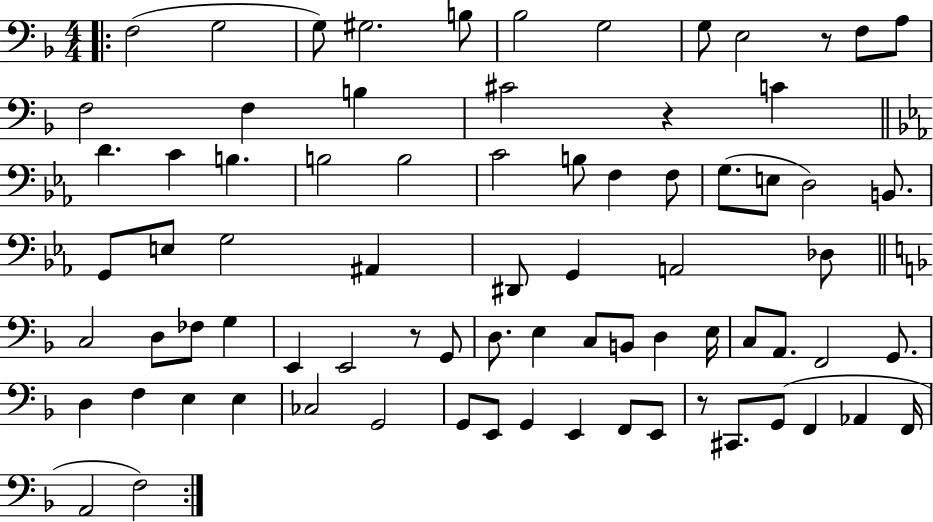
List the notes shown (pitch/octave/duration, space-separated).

F3/h G3/h G3/e G#3/h. B3/e Bb3/h G3/h G3/e E3/h R/e F3/e A3/e F3/h F3/q B3/q C#4/h R/q C4/q D4/q. C4/q B3/q. B3/h B3/h C4/h B3/e F3/q F3/e G3/e. E3/e D3/h B2/e. G2/e E3/e G3/h A#2/q D#2/e G2/q A2/h Db3/e C3/h D3/e Fb3/e G3/q E2/q E2/h R/e G2/e D3/e. E3/q C3/e B2/e D3/q E3/s C3/e A2/e. F2/h G2/e. D3/q F3/q E3/q E3/q Cb3/h G2/h G2/e E2/e G2/q E2/q F2/e E2/e R/e C#2/e. G2/e F2/q Ab2/q F2/s A2/h F3/h